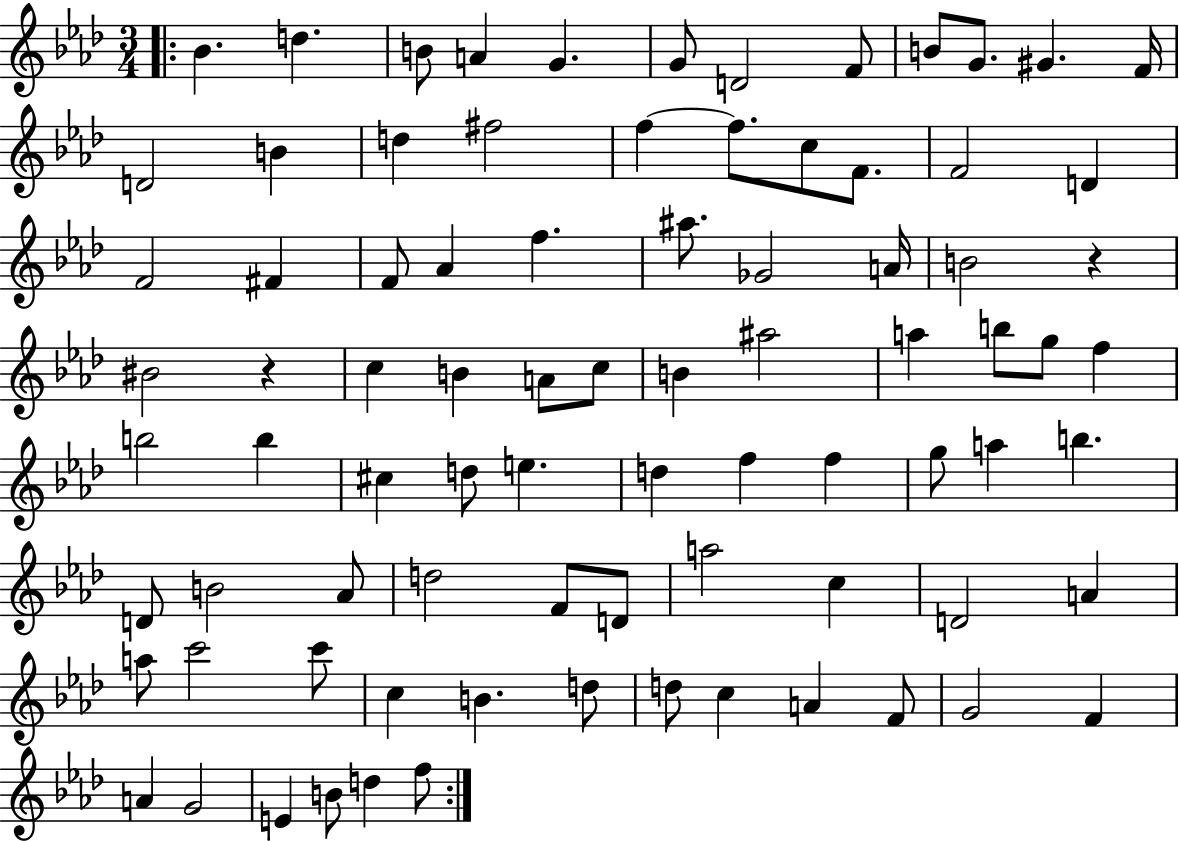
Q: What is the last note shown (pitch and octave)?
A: F5